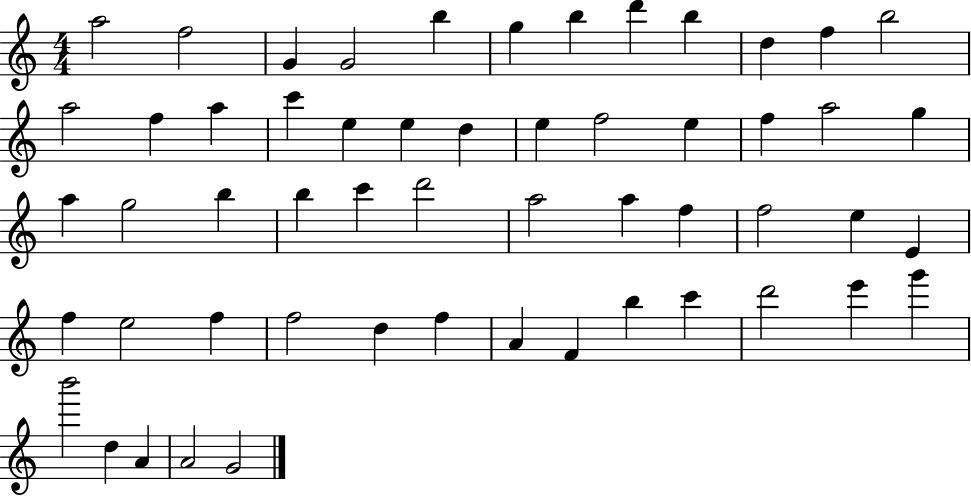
A5/h F5/h G4/q G4/h B5/q G5/q B5/q D6/q B5/q D5/q F5/q B5/h A5/h F5/q A5/q C6/q E5/q E5/q D5/q E5/q F5/h E5/q F5/q A5/h G5/q A5/q G5/h B5/q B5/q C6/q D6/h A5/h A5/q F5/q F5/h E5/q E4/q F5/q E5/h F5/q F5/h D5/q F5/q A4/q F4/q B5/q C6/q D6/h E6/q G6/q B6/h D5/q A4/q A4/h G4/h